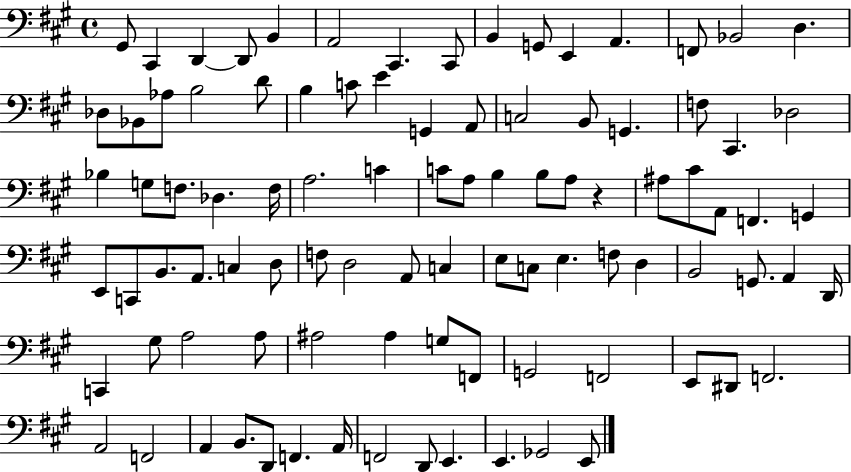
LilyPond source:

{
  \clef bass
  \time 4/4
  \defaultTimeSignature
  \key a \major
  gis,8 cis,4 d,4~ d,8 b,4 | a,2 cis,4. cis,8 | b,4 g,8 e,4 a,4. | f,8 bes,2 d4. | \break des8 bes,8 aes8 b2 d'8 | b4 c'8 e'4 g,4 a,8 | c2 b,8 g,4. | f8 cis,4. des2 | \break bes4 g8 f8. des4. f16 | a2. c'4 | c'8 a8 b4 b8 a8 r4 | ais8 cis'8 a,8 f,4. g,4 | \break e,8 c,8 b,8. a,8. c4 d8 | f8 d2 a,8 c4 | e8 c8 e4. f8 d4 | b,2 g,8. a,4 d,16 | \break c,4 gis8 a2 a8 | ais2 ais4 g8 f,8 | g,2 f,2 | e,8 dis,8 f,2. | \break a,2 f,2 | a,4 b,8. d,8 f,4. a,16 | f,2 d,8 e,4. | e,4. ges,2 e,8 | \break \bar "|."
}